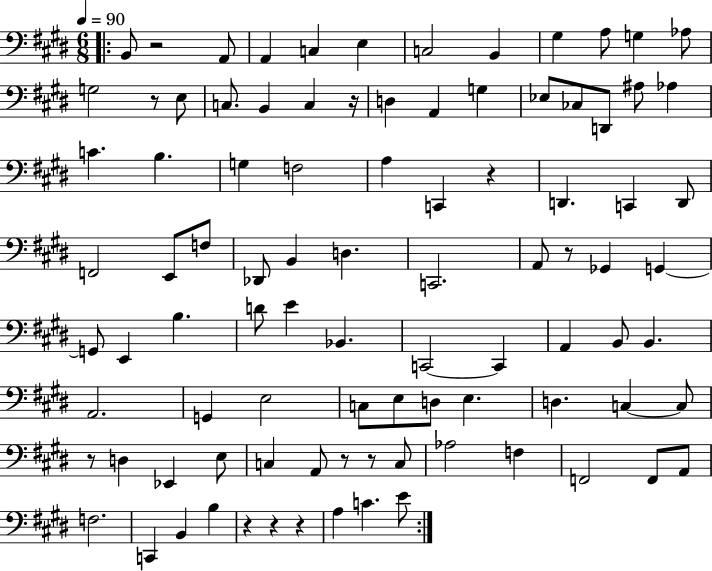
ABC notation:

X:1
T:
M:6/8
L:1/8
Q:1/4=90
K:E clef=bass
|: B,, z4 A,, | A,,2 =C,2 E,2 | =C,4 B,,2 | G,2 A, =G,2 _A, |
=G,4 z E, | =C,3/2 B,,2 =C,2 z/2 | =D,2 A,,2 =G,2 | _E, _C, =D,, ^A, _A,2 |
=C3 B,3 | =G,2 =F,4 | A,2 =C,,2 z2 | =D,,3 =C,,2 =D,, |
=F,,4 E,, =F, | _D,, B,,2 =D,3 | =C,,6 | A,, z _G,,2 =G,,2- |
=G,, E,,2 B,3 | =D E2 _B,,3 | =C,,4- =C,,2 | A,,2 B,, B,,3 |
A,,6 | =G,,2 E,4 | =C, E, =D, E,3 | =D,3 =C,2- =C, |
z =D,2 _E,,2 =E, | =C,2 A,, z z =C, | _A,4 =F,2 | =F,,4 =F,, A,, |
=F,6 | =C,,2 B,,2 B,2 | z2 z2 z2 | A,2 =C3 E :|